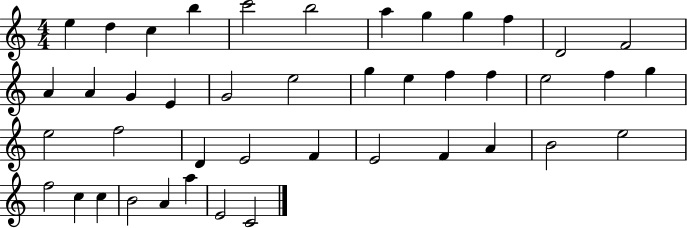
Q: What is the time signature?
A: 4/4